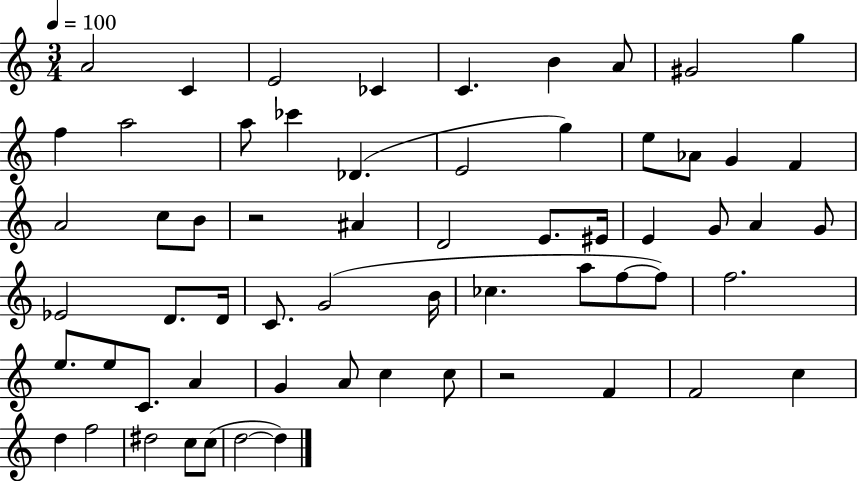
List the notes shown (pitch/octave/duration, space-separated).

A4/h C4/q E4/h Cb4/q C4/q. B4/q A4/e G#4/h G5/q F5/q A5/h A5/e Cb6/q Db4/q. E4/h G5/q E5/e Ab4/e G4/q F4/q A4/h C5/e B4/e R/h A#4/q D4/h E4/e. E#4/s E4/q G4/e A4/q G4/e Eb4/h D4/e. D4/s C4/e. G4/h B4/s Cb5/q. A5/e F5/e F5/e F5/h. E5/e. E5/e C4/e. A4/q G4/q A4/e C5/q C5/e R/h F4/q F4/h C5/q D5/q F5/h D#5/h C5/e C5/e D5/h D5/q